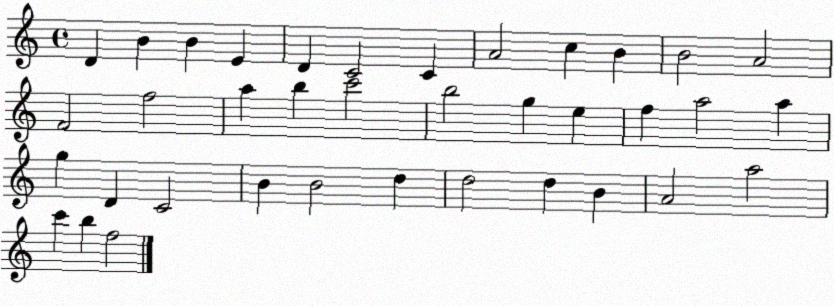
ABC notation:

X:1
T:
M:C
L:1/8
K:C
D2 B2 B2 E2 | D2 C4 C2 | A4 c2 B2 | B4 A4 |
F4 f4 | a2 b2 c'4 | b4 g2 e2 | f2 a4 a2 |
g2 D2 C4 | B2 B4 d2 | d4 d2 B2 | A4 a4 |
c'2 b2 f4 |]